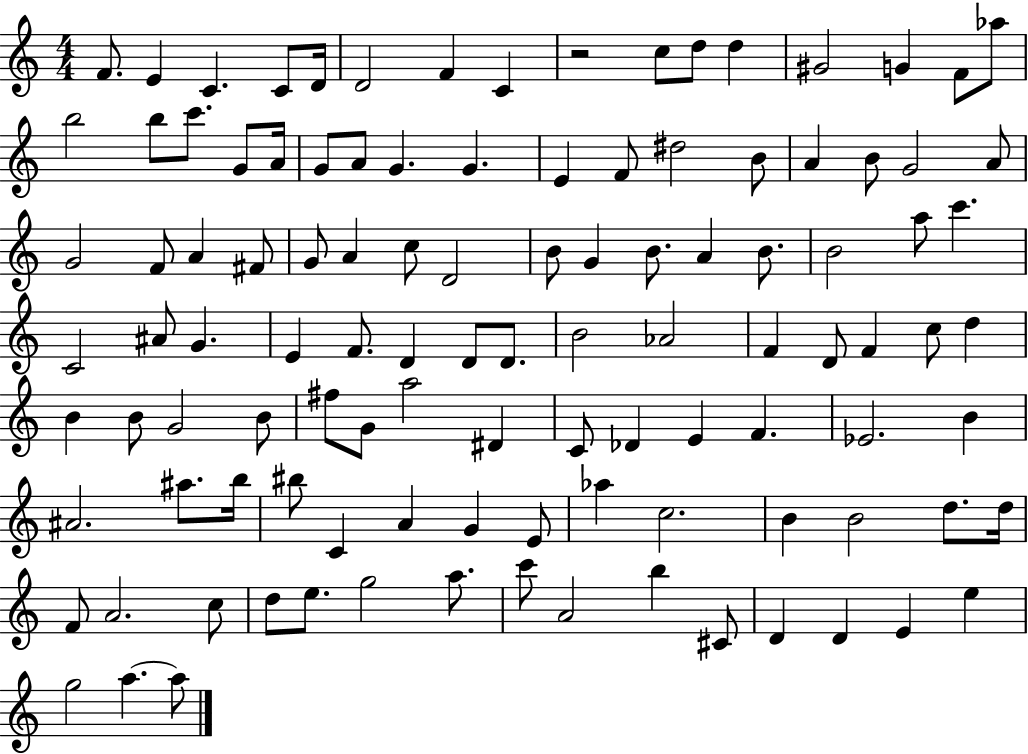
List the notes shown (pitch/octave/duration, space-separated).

F4/e. E4/q C4/q. C4/e D4/s D4/h F4/q C4/q R/h C5/e D5/e D5/q G#4/h G4/q F4/e Ab5/e B5/h B5/e C6/e. G4/e A4/s G4/e A4/e G4/q. G4/q. E4/q F4/e D#5/h B4/e A4/q B4/e G4/h A4/e G4/h F4/e A4/q F#4/e G4/e A4/q C5/e D4/h B4/e G4/q B4/e. A4/q B4/e. B4/h A5/e C6/q. C4/h A#4/e G4/q. E4/q F4/e. D4/q D4/e D4/e. B4/h Ab4/h F4/q D4/e F4/q C5/e D5/q B4/q B4/e G4/h B4/e F#5/e G4/e A5/h D#4/q C4/e Db4/q E4/q F4/q. Eb4/h. B4/q A#4/h. A#5/e. B5/s B#5/e C4/q A4/q G4/q E4/e Ab5/q C5/h. B4/q B4/h D5/e. D5/s F4/e A4/h. C5/e D5/e E5/e. G5/h A5/e. C6/e A4/h B5/q C#4/e D4/q D4/q E4/q E5/q G5/h A5/q. A5/e